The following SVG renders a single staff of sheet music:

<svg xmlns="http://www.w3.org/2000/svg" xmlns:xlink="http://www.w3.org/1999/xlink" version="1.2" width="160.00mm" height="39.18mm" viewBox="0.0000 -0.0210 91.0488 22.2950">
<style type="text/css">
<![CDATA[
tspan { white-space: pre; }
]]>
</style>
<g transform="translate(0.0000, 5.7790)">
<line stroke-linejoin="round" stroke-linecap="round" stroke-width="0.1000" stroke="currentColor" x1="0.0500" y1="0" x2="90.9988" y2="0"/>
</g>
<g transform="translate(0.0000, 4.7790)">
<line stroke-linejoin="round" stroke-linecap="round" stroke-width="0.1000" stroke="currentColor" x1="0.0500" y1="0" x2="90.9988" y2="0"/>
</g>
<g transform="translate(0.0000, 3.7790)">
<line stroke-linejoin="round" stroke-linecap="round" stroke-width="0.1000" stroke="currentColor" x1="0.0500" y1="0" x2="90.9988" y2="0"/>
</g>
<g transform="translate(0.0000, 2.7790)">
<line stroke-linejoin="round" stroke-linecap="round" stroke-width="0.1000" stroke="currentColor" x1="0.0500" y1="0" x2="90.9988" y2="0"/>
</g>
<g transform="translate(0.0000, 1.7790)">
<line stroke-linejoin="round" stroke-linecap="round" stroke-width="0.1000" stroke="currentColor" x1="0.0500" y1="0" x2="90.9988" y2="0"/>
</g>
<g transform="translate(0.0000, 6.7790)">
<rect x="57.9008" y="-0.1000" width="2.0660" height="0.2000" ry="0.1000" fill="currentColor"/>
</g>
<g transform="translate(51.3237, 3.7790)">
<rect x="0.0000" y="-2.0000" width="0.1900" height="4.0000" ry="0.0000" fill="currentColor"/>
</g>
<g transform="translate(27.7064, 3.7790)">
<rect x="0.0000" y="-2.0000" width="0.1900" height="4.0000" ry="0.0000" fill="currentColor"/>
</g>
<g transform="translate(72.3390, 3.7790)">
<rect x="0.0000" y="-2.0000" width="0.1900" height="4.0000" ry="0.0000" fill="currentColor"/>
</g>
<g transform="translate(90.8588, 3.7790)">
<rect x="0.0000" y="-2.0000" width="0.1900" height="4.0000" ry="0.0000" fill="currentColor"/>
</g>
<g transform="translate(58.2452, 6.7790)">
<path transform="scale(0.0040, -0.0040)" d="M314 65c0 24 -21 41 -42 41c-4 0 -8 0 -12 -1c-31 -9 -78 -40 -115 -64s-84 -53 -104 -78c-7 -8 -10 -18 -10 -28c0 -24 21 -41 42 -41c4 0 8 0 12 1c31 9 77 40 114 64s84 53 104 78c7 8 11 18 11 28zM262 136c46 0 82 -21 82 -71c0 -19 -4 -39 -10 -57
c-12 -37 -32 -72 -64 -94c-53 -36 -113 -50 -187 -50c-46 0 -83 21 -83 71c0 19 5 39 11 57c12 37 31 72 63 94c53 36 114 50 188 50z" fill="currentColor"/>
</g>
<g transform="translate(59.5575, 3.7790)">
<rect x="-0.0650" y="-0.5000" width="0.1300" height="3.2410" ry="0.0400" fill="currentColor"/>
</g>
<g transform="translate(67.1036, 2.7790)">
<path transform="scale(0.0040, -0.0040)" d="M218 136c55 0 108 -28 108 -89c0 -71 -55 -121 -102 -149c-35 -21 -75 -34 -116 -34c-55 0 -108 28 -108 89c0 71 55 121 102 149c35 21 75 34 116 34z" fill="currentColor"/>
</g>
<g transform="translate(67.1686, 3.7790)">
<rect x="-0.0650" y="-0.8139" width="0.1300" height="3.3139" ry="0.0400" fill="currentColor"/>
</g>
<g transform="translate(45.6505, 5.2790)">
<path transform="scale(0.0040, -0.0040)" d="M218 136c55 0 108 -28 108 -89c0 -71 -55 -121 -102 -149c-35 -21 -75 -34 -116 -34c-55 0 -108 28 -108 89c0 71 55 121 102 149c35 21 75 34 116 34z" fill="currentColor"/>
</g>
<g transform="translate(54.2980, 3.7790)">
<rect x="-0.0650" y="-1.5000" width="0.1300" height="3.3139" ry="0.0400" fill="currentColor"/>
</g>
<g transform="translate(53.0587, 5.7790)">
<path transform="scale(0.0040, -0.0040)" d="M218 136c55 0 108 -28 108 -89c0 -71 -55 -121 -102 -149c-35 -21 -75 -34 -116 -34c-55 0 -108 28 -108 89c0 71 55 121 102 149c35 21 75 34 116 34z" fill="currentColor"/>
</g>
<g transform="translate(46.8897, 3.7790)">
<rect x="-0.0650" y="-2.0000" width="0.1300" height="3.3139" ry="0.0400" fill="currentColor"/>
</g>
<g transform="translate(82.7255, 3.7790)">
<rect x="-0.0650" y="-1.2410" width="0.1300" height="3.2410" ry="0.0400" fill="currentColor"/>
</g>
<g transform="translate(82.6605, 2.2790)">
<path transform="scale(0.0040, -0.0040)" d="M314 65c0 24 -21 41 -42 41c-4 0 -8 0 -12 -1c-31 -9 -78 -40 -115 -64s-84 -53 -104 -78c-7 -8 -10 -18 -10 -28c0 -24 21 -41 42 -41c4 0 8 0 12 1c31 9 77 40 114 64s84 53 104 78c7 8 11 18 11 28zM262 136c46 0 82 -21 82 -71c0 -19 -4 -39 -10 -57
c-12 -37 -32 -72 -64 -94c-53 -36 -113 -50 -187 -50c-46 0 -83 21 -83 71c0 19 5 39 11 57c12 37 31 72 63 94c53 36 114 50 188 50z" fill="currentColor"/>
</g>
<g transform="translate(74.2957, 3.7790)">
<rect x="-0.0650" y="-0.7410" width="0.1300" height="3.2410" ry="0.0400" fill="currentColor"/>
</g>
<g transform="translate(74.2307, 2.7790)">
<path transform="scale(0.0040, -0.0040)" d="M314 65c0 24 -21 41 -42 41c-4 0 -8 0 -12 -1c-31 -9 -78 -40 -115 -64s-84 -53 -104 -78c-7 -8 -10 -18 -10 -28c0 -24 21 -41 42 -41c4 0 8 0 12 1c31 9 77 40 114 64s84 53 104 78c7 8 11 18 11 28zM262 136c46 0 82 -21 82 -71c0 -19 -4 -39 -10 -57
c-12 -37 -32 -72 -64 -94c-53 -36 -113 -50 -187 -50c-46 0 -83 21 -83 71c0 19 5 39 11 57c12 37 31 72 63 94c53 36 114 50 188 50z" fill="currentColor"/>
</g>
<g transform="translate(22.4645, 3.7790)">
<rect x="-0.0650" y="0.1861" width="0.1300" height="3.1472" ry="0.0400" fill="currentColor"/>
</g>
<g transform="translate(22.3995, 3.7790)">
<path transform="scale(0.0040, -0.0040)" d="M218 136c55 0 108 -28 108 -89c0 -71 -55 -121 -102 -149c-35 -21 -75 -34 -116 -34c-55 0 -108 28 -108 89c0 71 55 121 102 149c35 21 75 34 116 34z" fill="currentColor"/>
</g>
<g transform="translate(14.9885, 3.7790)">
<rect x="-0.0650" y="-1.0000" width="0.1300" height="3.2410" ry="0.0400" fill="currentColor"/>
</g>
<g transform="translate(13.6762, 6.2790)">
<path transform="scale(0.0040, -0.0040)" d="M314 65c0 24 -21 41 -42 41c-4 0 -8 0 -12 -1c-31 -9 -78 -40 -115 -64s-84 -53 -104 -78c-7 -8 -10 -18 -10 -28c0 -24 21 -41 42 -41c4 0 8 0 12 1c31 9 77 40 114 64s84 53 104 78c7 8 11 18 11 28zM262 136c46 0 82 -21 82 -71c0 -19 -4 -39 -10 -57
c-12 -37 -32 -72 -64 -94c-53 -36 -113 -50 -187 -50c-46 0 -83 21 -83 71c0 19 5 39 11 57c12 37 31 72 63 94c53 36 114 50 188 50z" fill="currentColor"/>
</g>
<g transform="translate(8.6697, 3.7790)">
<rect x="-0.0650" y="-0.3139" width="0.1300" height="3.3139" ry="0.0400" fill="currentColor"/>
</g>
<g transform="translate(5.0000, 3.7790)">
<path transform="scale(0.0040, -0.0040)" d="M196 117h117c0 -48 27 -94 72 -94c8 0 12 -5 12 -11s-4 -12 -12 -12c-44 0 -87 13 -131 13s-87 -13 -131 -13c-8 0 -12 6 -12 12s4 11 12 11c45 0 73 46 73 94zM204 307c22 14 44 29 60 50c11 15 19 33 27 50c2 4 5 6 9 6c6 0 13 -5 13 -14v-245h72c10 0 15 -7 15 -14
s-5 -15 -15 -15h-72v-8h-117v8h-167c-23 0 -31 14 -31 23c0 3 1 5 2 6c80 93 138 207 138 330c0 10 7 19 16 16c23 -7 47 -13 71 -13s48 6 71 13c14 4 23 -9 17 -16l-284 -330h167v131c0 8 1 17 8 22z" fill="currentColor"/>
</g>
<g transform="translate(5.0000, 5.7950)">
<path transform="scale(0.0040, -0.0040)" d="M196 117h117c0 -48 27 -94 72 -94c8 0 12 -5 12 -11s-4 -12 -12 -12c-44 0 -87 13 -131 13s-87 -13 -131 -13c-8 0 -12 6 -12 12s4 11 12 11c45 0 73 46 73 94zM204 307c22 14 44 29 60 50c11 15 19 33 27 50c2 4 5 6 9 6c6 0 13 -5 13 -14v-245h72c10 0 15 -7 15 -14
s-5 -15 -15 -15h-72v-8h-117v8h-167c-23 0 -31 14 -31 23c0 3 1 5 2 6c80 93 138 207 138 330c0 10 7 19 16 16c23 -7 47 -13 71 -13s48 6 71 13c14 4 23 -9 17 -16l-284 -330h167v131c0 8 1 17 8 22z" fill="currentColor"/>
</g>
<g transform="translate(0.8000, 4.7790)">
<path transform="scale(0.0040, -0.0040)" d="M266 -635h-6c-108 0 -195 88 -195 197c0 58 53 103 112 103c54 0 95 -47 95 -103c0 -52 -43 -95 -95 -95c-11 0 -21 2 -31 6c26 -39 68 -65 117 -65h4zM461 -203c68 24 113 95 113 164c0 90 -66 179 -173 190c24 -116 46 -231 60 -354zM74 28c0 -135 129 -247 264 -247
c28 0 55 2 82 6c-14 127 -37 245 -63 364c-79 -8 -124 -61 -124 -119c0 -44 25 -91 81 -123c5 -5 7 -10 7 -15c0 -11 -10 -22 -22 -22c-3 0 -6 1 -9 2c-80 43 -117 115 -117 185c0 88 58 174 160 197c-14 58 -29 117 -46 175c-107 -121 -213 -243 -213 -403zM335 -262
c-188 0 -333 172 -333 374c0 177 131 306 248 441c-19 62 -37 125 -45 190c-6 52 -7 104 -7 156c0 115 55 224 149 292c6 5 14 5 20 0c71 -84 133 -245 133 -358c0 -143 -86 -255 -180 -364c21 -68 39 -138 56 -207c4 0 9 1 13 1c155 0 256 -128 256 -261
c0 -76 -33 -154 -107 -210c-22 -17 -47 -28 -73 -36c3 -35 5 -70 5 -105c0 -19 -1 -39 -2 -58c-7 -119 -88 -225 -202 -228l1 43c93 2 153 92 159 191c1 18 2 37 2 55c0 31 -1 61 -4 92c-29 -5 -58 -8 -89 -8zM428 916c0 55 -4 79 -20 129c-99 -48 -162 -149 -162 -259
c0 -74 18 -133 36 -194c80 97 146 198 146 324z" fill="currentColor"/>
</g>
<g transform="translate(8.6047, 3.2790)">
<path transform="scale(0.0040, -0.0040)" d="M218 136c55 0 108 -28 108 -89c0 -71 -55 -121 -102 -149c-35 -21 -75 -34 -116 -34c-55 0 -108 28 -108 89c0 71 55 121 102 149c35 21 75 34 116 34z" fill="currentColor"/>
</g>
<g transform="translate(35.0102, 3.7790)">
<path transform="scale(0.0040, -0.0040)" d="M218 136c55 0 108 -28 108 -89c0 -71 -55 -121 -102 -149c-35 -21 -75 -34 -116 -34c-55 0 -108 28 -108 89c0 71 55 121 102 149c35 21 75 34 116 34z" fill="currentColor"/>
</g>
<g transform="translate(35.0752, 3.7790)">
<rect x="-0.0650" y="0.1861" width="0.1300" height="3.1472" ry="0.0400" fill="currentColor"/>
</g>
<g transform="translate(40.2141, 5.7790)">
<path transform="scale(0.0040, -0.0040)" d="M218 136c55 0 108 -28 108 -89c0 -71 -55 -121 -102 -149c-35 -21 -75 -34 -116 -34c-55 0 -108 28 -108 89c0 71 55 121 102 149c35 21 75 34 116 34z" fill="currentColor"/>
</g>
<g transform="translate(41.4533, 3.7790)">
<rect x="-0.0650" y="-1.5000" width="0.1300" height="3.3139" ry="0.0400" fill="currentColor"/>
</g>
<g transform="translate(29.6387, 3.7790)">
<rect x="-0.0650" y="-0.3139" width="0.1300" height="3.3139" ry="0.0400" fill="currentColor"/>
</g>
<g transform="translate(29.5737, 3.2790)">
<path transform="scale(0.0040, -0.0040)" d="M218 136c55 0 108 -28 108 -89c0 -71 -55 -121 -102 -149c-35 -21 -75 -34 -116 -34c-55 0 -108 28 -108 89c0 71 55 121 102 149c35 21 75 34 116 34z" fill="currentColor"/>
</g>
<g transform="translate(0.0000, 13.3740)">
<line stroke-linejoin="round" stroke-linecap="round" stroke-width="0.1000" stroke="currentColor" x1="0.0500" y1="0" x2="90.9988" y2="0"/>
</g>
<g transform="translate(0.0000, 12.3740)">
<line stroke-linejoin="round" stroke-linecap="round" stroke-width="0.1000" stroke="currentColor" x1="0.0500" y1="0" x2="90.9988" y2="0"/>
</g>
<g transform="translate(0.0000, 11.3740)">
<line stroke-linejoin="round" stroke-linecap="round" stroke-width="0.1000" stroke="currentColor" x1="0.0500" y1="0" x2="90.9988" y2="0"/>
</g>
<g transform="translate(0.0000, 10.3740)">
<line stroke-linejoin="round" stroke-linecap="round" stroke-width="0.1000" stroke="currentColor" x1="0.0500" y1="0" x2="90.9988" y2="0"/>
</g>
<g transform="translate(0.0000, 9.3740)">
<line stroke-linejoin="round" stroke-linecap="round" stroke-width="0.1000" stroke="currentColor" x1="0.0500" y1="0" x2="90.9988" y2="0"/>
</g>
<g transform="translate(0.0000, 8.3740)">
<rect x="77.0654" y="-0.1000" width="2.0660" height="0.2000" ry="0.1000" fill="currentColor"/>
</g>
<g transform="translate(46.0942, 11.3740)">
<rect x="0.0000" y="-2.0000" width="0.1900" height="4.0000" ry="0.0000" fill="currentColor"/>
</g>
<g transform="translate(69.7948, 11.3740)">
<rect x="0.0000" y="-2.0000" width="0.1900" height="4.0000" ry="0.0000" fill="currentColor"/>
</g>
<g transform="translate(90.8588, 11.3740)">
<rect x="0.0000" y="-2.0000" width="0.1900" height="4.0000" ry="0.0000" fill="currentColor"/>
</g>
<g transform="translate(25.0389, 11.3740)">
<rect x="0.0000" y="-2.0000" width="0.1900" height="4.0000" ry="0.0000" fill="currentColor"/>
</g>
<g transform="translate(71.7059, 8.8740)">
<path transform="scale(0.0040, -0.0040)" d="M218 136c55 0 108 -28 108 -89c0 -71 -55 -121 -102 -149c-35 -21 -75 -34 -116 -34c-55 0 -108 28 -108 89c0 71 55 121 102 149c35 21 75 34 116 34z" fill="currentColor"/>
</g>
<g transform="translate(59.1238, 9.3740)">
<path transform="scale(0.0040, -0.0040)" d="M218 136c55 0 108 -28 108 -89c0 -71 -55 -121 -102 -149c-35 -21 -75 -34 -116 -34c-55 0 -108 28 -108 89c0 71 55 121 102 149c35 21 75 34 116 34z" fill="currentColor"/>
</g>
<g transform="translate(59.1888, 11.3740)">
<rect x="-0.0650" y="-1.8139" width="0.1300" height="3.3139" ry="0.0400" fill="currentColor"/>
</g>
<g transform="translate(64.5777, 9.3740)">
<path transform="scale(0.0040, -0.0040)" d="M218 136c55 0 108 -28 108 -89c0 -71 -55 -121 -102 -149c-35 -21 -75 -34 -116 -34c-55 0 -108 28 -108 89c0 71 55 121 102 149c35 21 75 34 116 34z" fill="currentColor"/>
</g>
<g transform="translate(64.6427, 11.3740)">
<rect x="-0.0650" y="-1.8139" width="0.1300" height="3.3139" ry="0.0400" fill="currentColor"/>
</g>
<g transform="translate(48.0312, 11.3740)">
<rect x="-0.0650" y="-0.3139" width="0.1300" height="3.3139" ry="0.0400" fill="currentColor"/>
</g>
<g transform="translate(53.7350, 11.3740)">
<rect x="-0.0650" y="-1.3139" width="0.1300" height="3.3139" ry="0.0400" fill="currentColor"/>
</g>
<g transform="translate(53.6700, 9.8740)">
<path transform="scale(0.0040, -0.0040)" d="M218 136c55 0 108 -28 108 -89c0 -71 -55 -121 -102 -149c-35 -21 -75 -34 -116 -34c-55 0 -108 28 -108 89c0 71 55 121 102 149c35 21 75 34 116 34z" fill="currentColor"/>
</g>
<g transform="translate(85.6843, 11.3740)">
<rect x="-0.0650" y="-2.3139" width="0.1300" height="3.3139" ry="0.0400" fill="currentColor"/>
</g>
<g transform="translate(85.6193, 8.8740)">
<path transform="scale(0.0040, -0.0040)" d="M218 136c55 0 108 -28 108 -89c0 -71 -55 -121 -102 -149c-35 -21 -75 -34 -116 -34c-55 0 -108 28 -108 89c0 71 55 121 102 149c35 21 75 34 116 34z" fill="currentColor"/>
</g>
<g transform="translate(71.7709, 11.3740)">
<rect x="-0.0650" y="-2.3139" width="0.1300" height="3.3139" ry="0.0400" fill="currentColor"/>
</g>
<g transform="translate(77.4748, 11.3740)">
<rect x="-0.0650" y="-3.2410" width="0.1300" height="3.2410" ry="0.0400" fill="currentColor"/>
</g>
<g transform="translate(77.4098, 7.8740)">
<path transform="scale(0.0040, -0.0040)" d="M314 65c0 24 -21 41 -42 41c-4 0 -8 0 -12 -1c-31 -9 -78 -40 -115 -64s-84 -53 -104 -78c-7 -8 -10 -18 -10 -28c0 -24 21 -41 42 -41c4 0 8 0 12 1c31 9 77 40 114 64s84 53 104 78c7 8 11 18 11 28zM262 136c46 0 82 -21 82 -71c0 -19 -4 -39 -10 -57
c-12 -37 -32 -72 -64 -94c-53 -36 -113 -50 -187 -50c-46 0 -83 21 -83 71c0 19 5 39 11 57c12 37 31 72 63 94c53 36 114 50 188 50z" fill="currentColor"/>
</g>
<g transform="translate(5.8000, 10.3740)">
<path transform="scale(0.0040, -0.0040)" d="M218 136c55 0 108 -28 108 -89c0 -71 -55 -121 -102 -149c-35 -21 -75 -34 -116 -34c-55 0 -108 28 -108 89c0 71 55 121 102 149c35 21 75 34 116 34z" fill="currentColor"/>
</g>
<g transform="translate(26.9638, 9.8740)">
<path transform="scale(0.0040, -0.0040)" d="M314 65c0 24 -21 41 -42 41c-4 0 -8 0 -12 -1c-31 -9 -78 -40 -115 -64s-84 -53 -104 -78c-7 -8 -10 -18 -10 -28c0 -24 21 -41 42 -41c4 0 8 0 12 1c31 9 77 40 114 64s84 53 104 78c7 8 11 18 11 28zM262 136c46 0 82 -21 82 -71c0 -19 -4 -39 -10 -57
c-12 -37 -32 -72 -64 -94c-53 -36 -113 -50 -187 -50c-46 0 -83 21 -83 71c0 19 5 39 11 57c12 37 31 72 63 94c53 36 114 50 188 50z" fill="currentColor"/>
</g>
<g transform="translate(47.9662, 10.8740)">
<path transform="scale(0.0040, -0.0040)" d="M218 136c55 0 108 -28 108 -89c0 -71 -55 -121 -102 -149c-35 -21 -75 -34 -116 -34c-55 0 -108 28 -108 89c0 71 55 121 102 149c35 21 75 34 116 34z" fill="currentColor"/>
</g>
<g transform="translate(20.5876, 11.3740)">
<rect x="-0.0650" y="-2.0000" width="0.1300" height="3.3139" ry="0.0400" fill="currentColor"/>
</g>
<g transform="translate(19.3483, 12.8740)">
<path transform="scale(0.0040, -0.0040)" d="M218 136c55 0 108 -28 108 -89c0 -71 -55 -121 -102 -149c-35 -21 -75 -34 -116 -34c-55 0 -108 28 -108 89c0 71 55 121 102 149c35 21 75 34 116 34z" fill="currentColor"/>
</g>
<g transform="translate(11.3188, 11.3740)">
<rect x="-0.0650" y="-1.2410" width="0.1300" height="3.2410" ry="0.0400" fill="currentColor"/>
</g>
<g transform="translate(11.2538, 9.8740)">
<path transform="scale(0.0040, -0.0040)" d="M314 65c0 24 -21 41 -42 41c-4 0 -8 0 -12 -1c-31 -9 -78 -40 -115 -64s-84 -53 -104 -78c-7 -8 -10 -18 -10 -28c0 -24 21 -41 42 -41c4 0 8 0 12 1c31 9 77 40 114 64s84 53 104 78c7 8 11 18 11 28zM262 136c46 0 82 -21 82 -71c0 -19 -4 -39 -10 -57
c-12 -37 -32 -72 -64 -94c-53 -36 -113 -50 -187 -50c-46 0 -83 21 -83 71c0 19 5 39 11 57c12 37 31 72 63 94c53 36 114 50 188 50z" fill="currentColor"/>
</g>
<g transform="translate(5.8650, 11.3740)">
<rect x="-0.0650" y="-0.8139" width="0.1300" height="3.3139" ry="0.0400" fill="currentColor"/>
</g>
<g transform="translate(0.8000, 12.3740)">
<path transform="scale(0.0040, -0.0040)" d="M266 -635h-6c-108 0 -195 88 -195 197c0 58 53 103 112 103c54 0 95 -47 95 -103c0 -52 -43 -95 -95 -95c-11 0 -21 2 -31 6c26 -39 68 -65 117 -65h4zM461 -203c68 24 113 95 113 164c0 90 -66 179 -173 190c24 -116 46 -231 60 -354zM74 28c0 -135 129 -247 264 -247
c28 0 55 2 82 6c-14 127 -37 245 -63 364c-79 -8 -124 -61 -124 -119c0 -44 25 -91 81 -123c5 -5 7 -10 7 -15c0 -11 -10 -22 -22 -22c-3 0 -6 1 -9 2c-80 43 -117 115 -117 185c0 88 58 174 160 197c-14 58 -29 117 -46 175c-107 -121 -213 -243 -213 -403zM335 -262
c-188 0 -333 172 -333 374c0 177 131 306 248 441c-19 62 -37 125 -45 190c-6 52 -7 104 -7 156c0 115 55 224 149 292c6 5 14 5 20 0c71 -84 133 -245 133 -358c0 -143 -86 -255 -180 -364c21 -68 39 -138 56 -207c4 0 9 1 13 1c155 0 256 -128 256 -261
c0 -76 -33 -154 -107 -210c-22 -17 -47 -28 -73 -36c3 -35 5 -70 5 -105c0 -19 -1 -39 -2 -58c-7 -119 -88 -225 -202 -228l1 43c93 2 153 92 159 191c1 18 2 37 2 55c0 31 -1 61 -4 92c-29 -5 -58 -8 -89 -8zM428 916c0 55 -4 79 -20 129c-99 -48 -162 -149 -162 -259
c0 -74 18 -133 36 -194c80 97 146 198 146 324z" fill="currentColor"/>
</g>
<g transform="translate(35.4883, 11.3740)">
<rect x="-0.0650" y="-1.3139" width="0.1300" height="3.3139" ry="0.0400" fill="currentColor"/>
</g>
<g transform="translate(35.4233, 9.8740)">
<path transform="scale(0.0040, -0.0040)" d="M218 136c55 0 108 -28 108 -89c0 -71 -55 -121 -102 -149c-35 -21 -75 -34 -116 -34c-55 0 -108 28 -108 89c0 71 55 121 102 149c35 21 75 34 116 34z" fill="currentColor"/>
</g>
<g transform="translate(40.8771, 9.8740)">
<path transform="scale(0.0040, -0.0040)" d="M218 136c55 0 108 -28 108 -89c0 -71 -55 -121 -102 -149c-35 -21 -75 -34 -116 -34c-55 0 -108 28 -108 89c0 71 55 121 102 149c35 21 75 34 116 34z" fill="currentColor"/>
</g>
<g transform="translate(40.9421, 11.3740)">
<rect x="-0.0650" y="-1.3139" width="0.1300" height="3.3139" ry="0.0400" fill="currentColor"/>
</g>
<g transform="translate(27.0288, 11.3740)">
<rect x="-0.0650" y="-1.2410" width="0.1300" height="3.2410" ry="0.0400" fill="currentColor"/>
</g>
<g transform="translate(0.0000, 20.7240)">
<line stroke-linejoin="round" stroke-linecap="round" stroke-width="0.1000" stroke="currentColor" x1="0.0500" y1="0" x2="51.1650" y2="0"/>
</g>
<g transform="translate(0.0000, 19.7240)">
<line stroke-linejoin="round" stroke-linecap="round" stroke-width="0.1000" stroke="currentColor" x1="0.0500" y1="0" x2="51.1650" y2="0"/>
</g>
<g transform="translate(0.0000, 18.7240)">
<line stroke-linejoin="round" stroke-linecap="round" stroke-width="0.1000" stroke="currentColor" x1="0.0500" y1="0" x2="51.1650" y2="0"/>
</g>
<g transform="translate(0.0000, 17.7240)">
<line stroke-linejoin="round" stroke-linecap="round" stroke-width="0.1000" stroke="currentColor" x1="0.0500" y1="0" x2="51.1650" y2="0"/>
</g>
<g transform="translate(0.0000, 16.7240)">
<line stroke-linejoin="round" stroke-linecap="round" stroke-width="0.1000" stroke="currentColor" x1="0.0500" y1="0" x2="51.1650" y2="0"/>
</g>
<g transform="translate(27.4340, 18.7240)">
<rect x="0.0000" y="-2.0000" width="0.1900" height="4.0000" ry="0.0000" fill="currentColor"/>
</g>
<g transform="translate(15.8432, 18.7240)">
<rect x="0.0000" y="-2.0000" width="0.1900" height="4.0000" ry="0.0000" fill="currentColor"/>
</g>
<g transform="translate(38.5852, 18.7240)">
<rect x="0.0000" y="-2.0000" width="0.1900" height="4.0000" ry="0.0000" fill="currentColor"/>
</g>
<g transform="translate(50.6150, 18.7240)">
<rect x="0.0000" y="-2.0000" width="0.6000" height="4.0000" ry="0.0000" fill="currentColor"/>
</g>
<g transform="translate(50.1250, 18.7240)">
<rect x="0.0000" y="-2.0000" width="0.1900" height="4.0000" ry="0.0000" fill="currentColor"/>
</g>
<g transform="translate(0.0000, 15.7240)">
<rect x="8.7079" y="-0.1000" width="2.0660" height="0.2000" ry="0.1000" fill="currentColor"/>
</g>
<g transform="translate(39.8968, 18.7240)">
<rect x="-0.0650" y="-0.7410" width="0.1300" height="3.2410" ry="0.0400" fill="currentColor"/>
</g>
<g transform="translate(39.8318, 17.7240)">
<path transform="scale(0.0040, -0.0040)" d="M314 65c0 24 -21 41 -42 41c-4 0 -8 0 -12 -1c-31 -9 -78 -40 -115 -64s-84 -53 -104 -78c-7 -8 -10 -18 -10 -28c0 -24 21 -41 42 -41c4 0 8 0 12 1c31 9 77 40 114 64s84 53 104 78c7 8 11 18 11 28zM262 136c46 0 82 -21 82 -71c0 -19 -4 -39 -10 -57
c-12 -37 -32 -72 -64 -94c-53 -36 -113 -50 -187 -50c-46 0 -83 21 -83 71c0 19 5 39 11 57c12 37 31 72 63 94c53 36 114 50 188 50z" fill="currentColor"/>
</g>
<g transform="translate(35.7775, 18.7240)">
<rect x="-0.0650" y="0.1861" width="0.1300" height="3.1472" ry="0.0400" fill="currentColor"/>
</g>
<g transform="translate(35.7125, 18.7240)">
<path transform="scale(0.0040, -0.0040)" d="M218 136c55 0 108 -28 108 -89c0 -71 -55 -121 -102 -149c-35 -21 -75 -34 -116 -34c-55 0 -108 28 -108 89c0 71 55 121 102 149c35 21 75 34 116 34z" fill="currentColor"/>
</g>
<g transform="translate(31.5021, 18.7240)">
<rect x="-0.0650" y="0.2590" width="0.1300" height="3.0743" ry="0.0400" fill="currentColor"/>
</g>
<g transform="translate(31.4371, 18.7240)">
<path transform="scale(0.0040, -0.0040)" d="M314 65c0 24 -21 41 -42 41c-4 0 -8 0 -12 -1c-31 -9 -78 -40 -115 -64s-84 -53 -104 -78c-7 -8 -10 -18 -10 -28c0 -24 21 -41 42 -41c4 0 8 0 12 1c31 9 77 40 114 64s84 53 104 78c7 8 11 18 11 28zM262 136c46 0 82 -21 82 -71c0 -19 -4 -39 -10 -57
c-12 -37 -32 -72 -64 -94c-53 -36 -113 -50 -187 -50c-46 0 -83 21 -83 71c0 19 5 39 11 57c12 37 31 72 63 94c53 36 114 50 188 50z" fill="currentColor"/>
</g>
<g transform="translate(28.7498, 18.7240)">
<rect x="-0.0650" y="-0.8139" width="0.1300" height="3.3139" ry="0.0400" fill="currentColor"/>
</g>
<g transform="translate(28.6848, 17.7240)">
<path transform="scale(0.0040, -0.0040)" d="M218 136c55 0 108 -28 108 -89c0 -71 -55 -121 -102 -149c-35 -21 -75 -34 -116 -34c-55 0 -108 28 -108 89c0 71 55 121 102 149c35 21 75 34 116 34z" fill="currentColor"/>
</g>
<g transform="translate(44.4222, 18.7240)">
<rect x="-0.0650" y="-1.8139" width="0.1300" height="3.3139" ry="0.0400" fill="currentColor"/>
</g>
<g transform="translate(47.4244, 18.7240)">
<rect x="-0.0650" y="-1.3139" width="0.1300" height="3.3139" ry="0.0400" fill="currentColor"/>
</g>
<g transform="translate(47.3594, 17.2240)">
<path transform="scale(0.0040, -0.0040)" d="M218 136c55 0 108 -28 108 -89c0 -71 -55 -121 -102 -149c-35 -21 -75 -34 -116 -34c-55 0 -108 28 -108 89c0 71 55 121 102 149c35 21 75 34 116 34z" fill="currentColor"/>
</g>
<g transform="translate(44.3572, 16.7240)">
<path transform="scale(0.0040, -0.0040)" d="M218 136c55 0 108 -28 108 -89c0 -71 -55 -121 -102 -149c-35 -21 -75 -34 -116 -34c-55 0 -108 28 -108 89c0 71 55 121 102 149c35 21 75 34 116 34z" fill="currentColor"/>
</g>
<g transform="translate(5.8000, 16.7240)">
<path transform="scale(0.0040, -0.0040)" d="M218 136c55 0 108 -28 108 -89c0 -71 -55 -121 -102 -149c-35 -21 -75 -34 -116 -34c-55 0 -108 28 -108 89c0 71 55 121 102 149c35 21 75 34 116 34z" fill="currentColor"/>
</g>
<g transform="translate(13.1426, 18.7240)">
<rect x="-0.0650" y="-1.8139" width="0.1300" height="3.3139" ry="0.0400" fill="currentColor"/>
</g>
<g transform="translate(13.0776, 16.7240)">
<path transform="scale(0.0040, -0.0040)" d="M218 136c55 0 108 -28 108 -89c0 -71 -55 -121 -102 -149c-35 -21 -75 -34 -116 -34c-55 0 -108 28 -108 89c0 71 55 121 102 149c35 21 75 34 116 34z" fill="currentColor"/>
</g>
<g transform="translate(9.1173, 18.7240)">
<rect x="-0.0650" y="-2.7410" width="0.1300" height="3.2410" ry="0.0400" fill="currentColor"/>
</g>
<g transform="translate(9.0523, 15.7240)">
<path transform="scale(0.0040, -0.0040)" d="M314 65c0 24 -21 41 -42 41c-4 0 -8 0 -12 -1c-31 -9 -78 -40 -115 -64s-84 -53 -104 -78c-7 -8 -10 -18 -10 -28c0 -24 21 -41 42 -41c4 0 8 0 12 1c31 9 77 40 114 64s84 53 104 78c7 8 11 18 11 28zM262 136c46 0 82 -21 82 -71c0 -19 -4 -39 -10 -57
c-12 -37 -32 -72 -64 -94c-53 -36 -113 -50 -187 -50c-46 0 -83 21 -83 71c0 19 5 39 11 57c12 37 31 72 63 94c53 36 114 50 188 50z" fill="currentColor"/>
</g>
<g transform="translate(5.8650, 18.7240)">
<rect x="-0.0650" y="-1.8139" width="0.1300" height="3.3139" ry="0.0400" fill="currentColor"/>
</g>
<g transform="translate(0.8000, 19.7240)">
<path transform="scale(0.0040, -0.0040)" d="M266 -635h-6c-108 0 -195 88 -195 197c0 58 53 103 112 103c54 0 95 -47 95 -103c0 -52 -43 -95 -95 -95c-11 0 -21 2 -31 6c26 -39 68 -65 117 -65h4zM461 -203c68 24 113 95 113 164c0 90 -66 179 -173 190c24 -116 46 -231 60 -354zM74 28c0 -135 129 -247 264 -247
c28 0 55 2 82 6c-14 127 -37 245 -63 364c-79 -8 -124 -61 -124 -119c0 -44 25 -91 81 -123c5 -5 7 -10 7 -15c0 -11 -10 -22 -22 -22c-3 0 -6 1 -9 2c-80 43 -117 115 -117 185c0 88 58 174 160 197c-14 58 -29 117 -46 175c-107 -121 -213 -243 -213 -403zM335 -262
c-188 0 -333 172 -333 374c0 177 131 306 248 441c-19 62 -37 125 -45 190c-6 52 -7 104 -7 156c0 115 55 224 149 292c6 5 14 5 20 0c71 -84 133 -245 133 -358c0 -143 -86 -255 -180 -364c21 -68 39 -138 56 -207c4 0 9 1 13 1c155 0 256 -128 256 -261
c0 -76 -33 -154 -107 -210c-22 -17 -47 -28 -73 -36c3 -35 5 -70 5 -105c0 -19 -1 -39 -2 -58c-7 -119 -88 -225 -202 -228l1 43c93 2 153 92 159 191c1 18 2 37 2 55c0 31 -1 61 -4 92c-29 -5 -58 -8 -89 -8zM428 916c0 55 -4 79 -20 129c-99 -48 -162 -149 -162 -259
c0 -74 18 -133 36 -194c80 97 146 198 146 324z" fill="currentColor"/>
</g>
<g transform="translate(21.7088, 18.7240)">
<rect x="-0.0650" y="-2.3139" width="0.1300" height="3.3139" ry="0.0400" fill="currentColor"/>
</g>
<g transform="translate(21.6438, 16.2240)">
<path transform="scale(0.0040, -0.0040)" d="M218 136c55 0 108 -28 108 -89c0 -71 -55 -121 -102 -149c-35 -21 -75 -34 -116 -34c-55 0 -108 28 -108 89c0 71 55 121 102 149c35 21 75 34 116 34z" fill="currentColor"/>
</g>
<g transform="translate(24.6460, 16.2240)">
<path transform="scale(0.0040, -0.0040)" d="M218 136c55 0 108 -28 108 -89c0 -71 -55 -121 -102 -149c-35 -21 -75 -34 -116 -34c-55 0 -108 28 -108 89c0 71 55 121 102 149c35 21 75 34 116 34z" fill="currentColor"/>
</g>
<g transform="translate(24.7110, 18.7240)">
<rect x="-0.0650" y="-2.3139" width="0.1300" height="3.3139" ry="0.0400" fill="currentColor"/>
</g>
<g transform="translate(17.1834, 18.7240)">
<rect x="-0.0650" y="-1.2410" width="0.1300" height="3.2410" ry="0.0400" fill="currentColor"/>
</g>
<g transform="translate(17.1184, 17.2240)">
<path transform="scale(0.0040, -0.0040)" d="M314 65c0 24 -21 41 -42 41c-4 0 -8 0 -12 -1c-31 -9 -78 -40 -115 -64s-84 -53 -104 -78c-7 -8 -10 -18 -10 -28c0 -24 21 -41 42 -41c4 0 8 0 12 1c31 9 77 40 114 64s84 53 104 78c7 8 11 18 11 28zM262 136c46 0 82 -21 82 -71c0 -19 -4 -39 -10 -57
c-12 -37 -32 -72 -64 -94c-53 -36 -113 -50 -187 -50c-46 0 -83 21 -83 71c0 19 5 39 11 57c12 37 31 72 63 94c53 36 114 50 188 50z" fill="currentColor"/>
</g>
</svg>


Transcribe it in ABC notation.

X:1
T:
M:4/4
L:1/8
K:C
c2 D4 B2 | c2 B2 E2 F2 | E2 C4 d2 | d4 e4 |
d2 e4 F2 | e4 e2 e2 | c2 e2 f2 f2 | g2 b4 g2 |
f2 a4 f2 | e4 g2 g2 | d2 B4 B2 | d4 f2 e2 |]